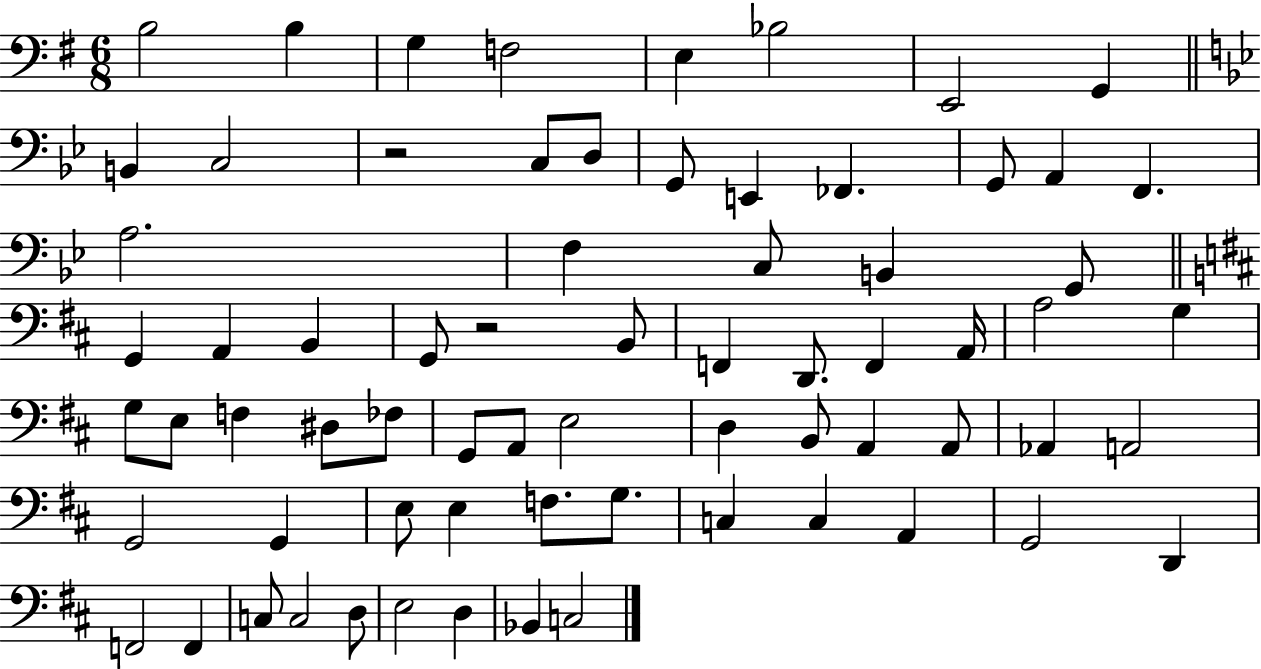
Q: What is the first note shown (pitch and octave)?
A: B3